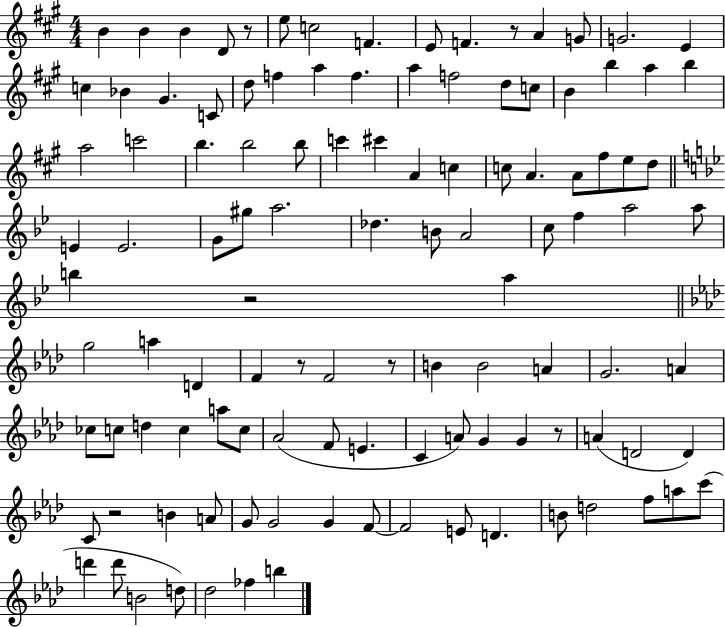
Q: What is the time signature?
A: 4/4